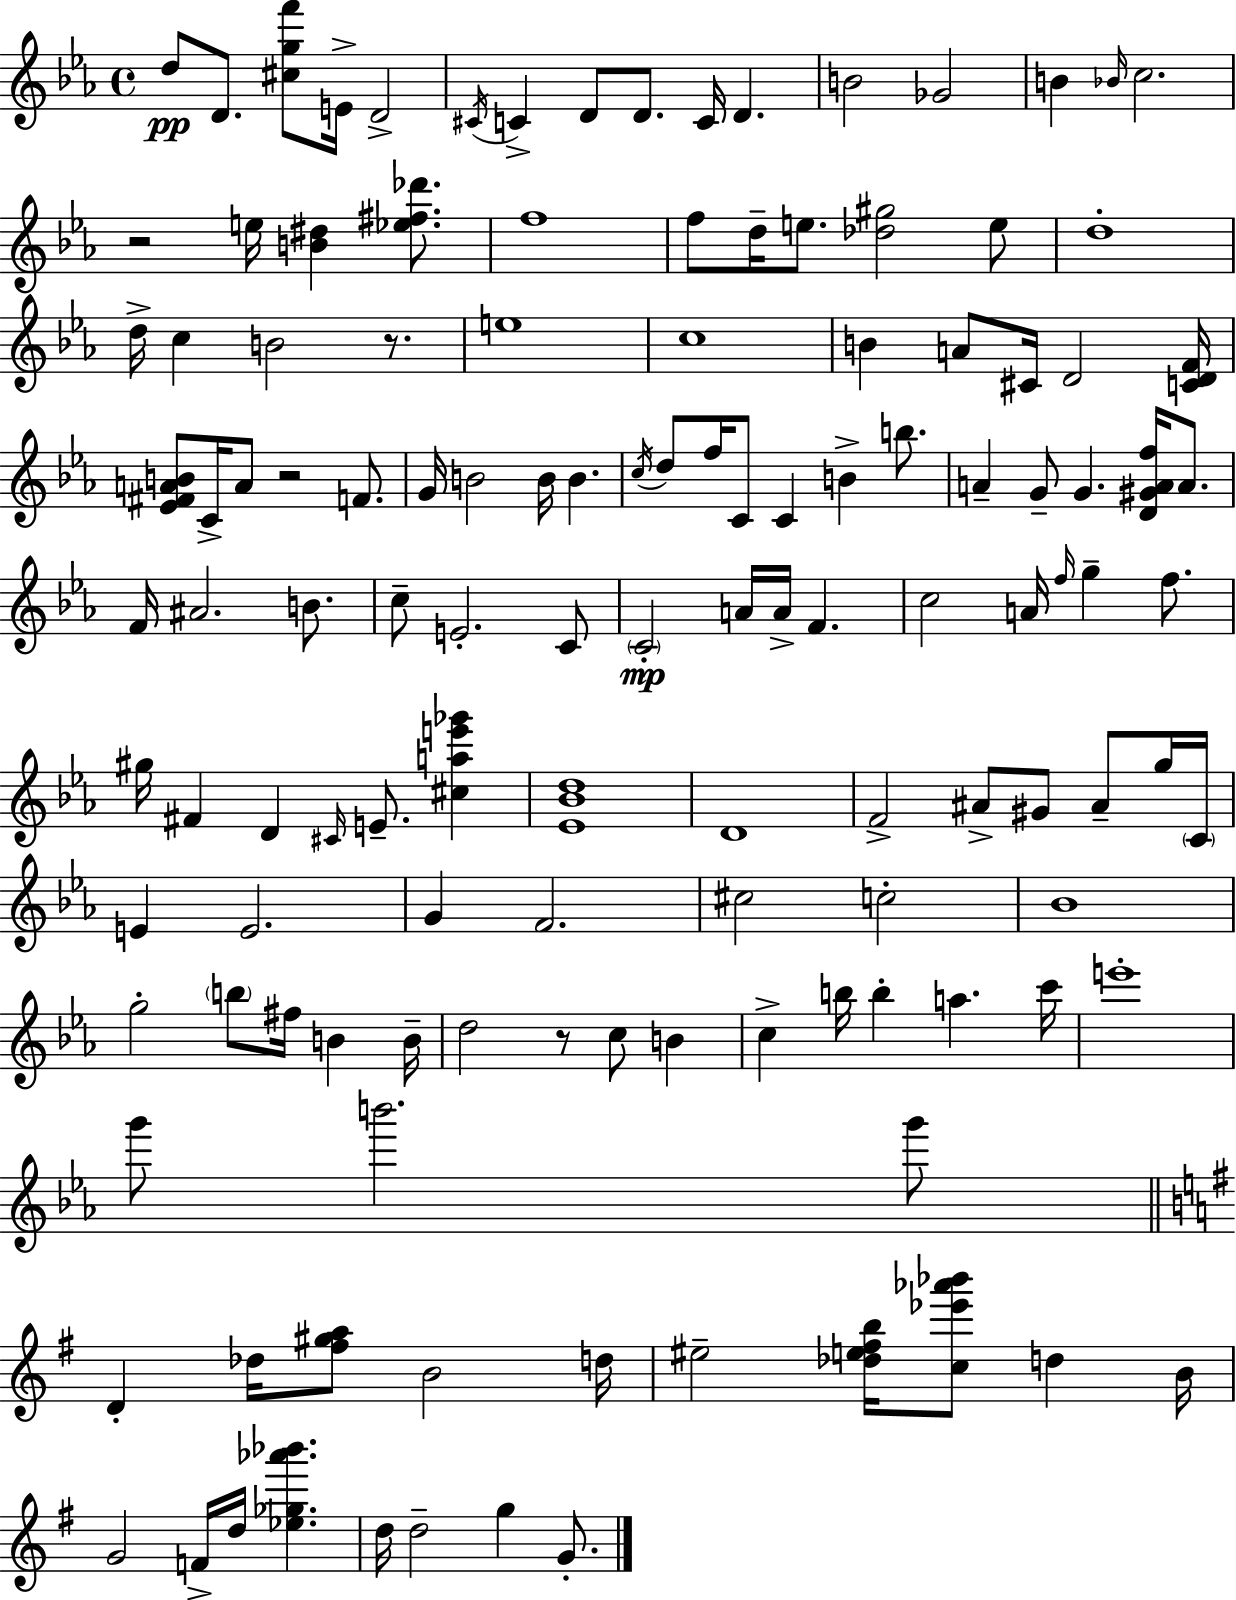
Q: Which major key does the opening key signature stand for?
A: Eb major